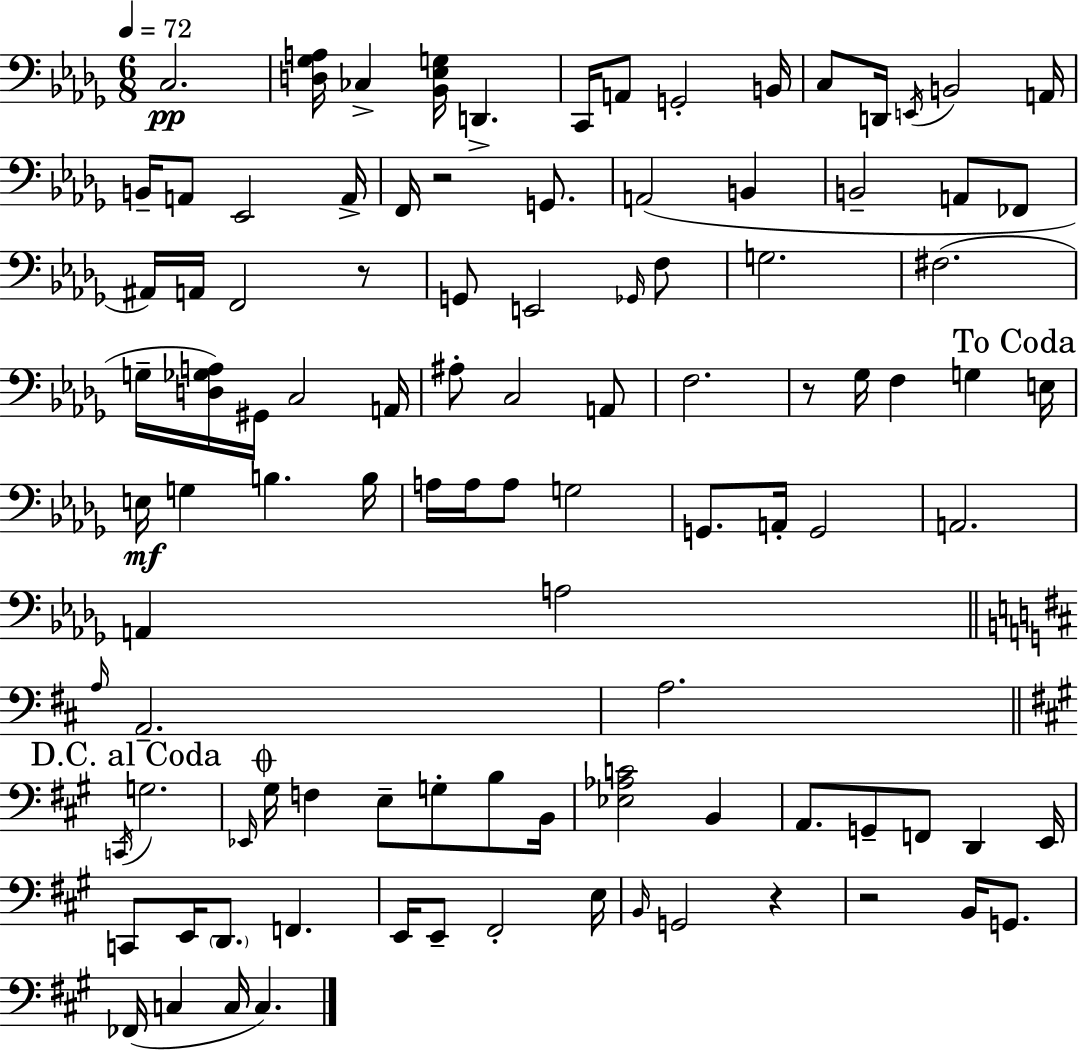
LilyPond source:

{
  \clef bass
  \numericTimeSignature
  \time 6/8
  \key bes \minor
  \tempo 4 = 72
  c2.\pp | <d ges a>16 ces4-> <bes, ees g>16 d,4.-> | c,16 a,8 g,2-. b,16 | c8 d,16 \acciaccatura { e,16 } b,2 a,16 | \break b,16-- a,8 ees,2 a,16-> | f,16 r2 g,8. | a,2( b,4 | b,2-- a,8 fes,8 | \break ais,16) a,16 f,2 r8 | g,8 e,2 \grace { ges,16 } f8 | g2. | fis2.( | \break g16-- <d ges a>16) gis,16 c2 a,16 | ais8-. c2 a,8 | f2. | r8 ges16 f4 g4 e16 | \break \once \override Score.RehearsalMark.break-visibility = #begin-of-line-invisible \once \override Score.RehearsalMark.self-alignment-X = #RIGHT \mark "To Coda" e16\mf g4 b4. b16 | a16 a16 a8 g2 | g,8. a,16-. g,2 | a,2. | \break a,4 a2 | \bar "||" \break \key b \minor \grace { a16 } a,2.-- | a2. | \bar "||" \break \key a \major \acciaccatura { c,16 } g2. | \once \override Score.RehearsalMark.break-visibility = #begin-of-line-invisible \once \override Score.RehearsalMark.self-alignment-X = #RIGHT \mark "D.C. al Coda" \grace { ees,16 } <>^\markup { \musicglyph "scripts.coda" } gis16 f4 e8-- g8-. b8 b,16 | <ees aes c'>2 b,4 | a,8. g,8-- f,8 d,4 e,16 | \break c,8 e,16 \parenthesize d,8. f,4. | e,16 e,8-- fis,2-. e16 | \grace { b,16 } g,2 r4 | r2 b,16 g,8. | \break fes,16( c4 c16 c4.) | \bar "|."
}